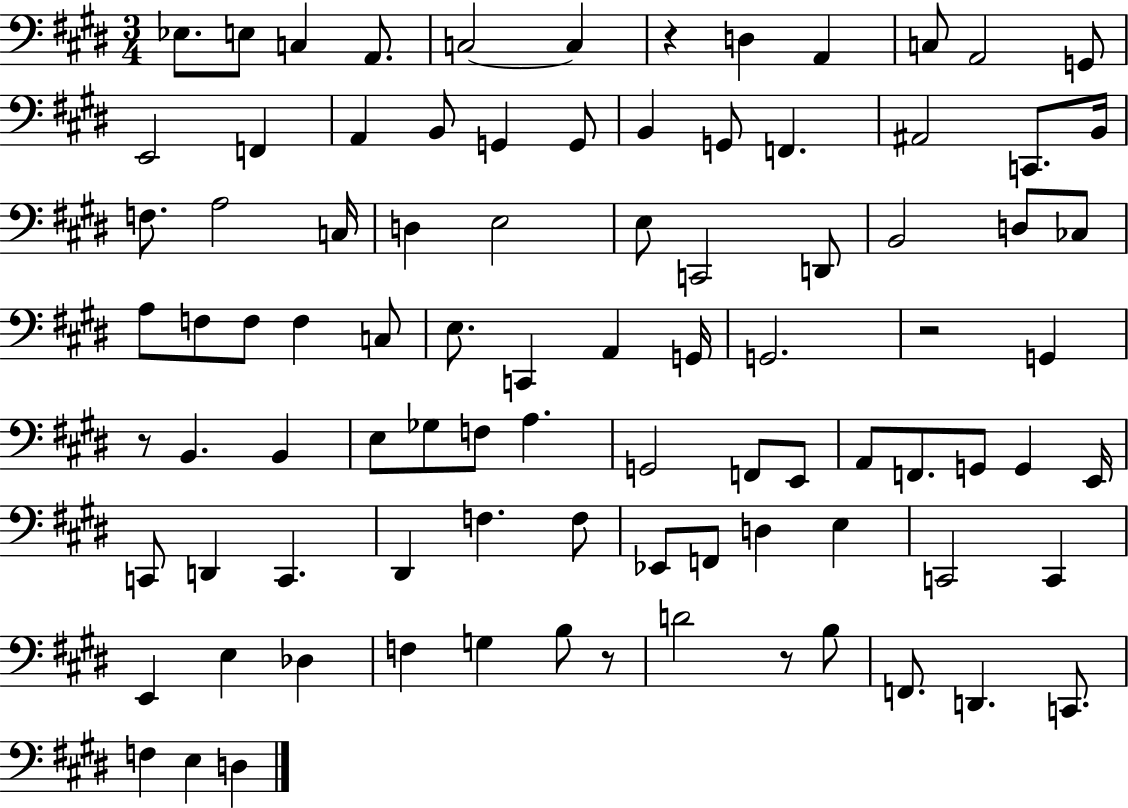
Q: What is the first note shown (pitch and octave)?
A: Eb3